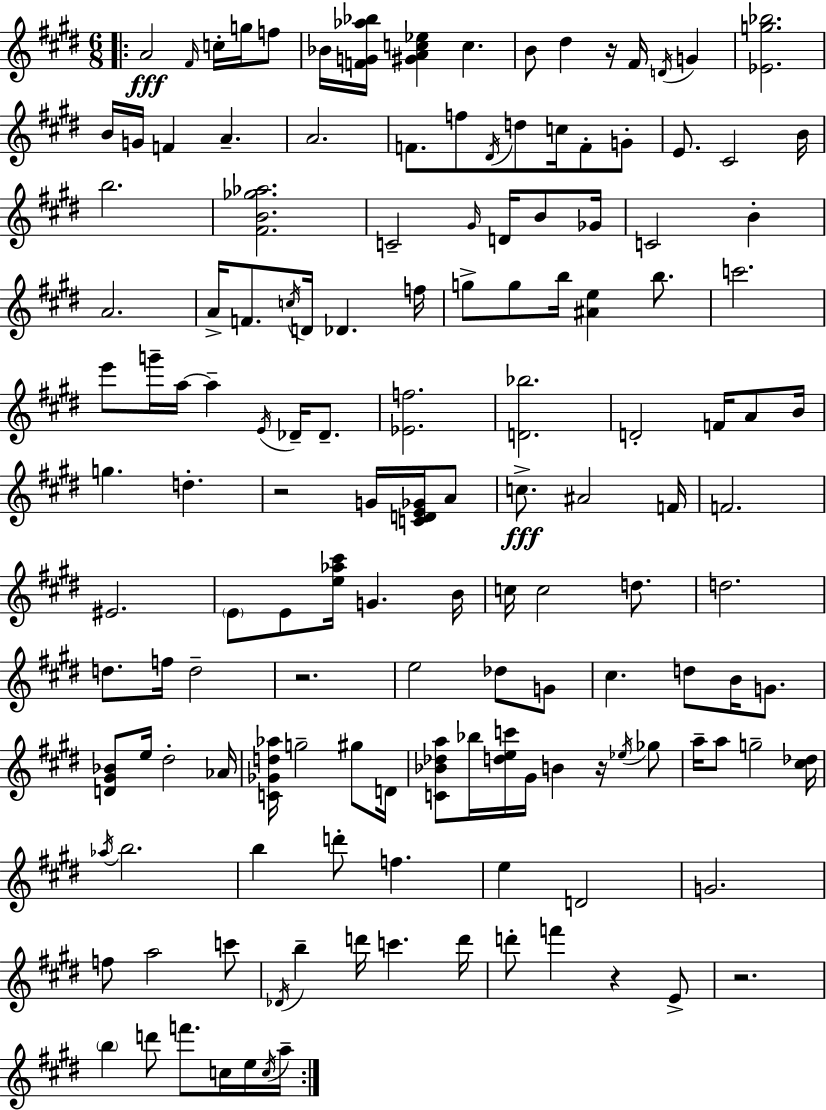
{
  \clef treble
  \numericTimeSignature
  \time 6/8
  \key e \major
  \repeat volta 2 { \bar ".|:" a'2\fff \grace { fis'16 } c''16-. g''16 f''8 | bes'16 <f' g' aes'' bes''>16 <gis' a' c'' ees''>4 c''4. | b'8 dis''4 r16 fis'16 \acciaccatura { d'16 } g'4 | <ees' g'' bes''>2. | \break b'16 g'16 f'4 a'4.-- | a'2. | f'8. f''8 \acciaccatura { dis'16 } d''8 c''16 f'8-. g'8-. | e'8. cis'2 b'16 | \break b''2. | <fis' b' ges'' aes''>2. | c'2-- \grace { gis'16 } d'16 b'8 ges'16 | c'2 b'4-. | \break a'2. | a'16-> f'8. \acciaccatura { c''16 } d'16 des'4. f''16 | g''8-> g''8 b''16 <ais' e''>4 b''8. | c'''2. | \break e'''8 g'''16-- a''16~ a''4-- \acciaccatura { e'16 } des'16-- des'8.-- | <ees' f''>2. | <d' bes''>2. | d'2-. f'16 a'8 b'16 | \break g''4. d''4.-. | r2 g'16 <c' d' e' ges'>16 a'8 | c''8.->\fff ais'2 f'16 | f'2. | \break eis'2. | \parenthesize e'8 e'8 <e'' aes'' cis'''>16 g'4. b'16 | c''16 c''2 d''8. | d''2. | \break d''8. f''16 d''2-- | r2. | e''2 des''8 g'8 | cis''4. d''8 b'16 g'8. | \break <d' gis' bes'>8 e''16 dis''2-. aes'16 | <c' ges' d'' aes''>16 g''2-- gis''8 d'16 | <c' bes' des'' a''>8 bes''16 <d'' e'' c'''>16 gis'16 b'4 r16 \acciaccatura { ees''16 } ges''8 | a''16-- a''8 g''2-- <cis'' des''>16 | \break \acciaccatura { aes''16 } b''2. | b''4 d'''8-. f''4. | e''4 d'2 | g'2. | \break f''8 a''2 c'''8 | \acciaccatura { des'16 } b''4-- d'''16 c'''4. d'''16 | d'''8-. f'''4 r4 e'8-> | r2. | \break \parenthesize b''4 d'''8 f'''8. c''16 e''16 \acciaccatura { c''16 } a''16-- | }
}